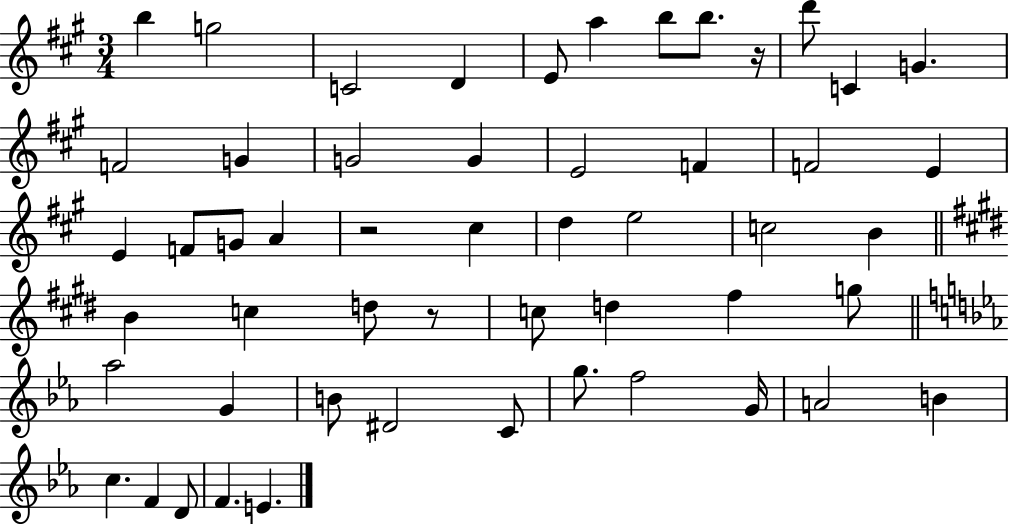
{
  \clef treble
  \numericTimeSignature
  \time 3/4
  \key a \major
  b''4 g''2 | c'2 d'4 | e'8 a''4 b''8 b''8. r16 | d'''8 c'4 g'4. | \break f'2 g'4 | g'2 g'4 | e'2 f'4 | f'2 e'4 | \break e'4 f'8 g'8 a'4 | r2 cis''4 | d''4 e''2 | c''2 b'4 | \break \bar "||" \break \key e \major b'4 c''4 d''8 r8 | c''8 d''4 fis''4 g''8 | \bar "||" \break \key ees \major aes''2 g'4 | b'8 dis'2 c'8 | g''8. f''2 g'16 | a'2 b'4 | \break c''4. f'4 d'8 | f'4. e'4. | \bar "|."
}